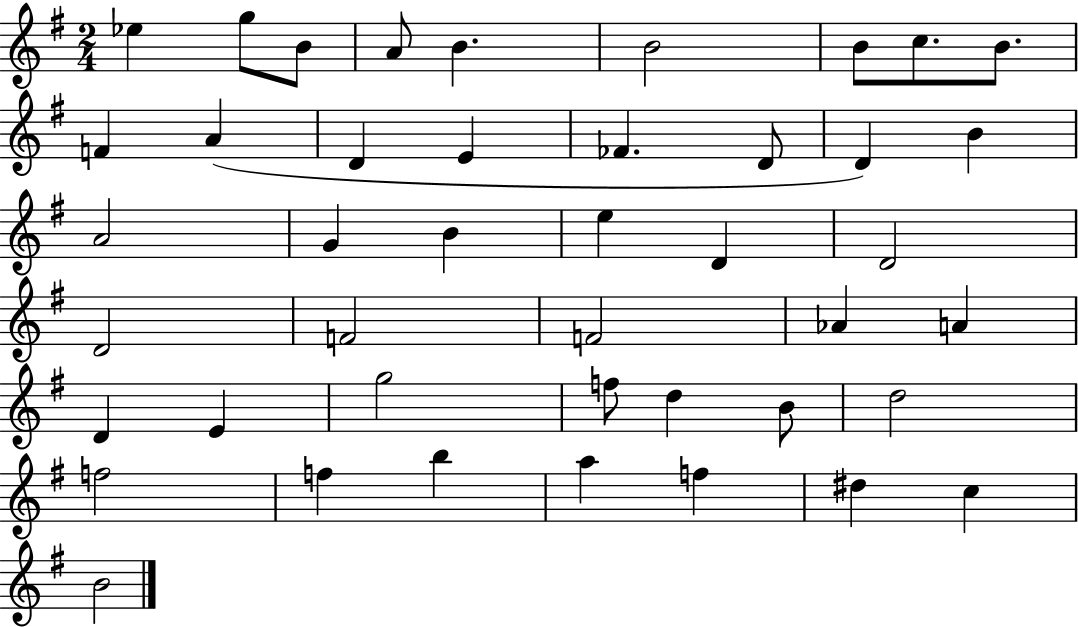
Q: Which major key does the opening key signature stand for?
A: G major